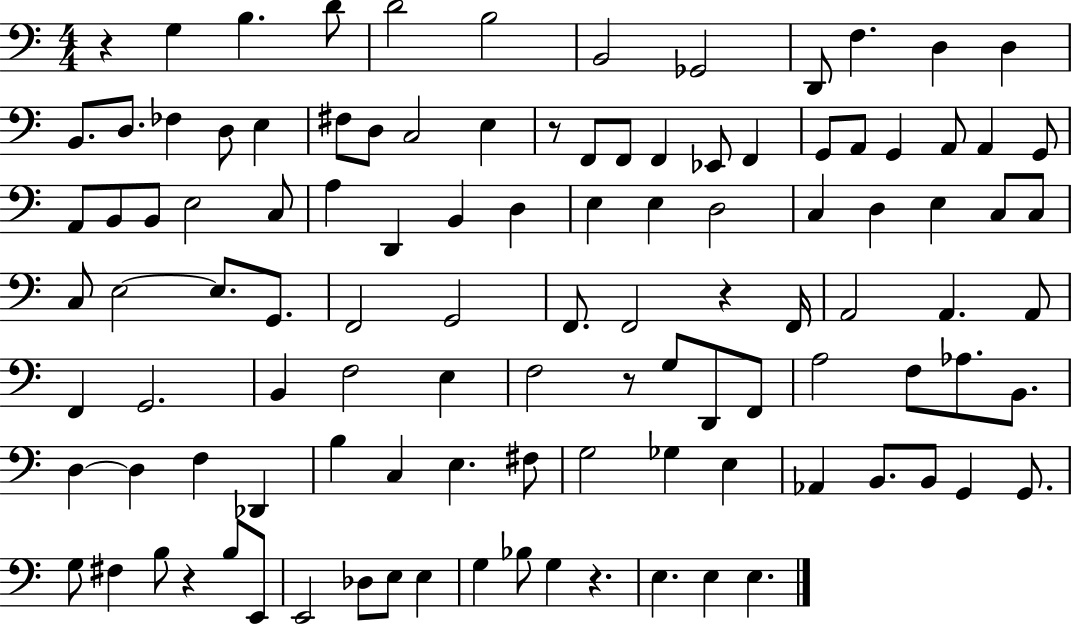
{
  \clef bass
  \numericTimeSignature
  \time 4/4
  \key c \major
  r4 g4 b4. d'8 | d'2 b2 | b,2 ges,2 | d,8 f4. d4 d4 | \break b,8. d8. fes4 d8 e4 | fis8 d8 c2 e4 | r8 f,8 f,8 f,4 ees,8 f,4 | g,8 a,8 g,4 a,8 a,4 g,8 | \break a,8 b,8 b,8 e2 c8 | a4 d,4 b,4 d4 | e4 e4 d2 | c4 d4 e4 c8 c8 | \break c8 e2~ e8. g,8. | f,2 g,2 | f,8. f,2 r4 f,16 | a,2 a,4. a,8 | \break f,4 g,2. | b,4 f2 e4 | f2 r8 g8 d,8 f,8 | a2 f8 aes8. b,8. | \break d4~ d4 f4 des,4 | b4 c4 e4. fis8 | g2 ges4 e4 | aes,4 b,8. b,8 g,4 g,8. | \break g8 fis4 b8 r4 b8 e,8 | e,2 des8 e8 e4 | g4 bes8 g4 r4. | e4. e4 e4. | \break \bar "|."
}